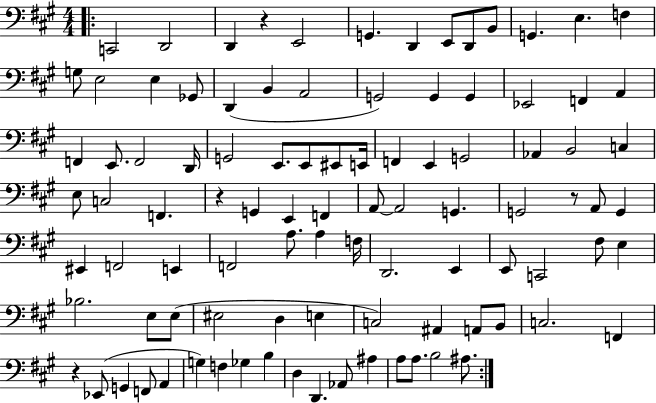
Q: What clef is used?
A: bass